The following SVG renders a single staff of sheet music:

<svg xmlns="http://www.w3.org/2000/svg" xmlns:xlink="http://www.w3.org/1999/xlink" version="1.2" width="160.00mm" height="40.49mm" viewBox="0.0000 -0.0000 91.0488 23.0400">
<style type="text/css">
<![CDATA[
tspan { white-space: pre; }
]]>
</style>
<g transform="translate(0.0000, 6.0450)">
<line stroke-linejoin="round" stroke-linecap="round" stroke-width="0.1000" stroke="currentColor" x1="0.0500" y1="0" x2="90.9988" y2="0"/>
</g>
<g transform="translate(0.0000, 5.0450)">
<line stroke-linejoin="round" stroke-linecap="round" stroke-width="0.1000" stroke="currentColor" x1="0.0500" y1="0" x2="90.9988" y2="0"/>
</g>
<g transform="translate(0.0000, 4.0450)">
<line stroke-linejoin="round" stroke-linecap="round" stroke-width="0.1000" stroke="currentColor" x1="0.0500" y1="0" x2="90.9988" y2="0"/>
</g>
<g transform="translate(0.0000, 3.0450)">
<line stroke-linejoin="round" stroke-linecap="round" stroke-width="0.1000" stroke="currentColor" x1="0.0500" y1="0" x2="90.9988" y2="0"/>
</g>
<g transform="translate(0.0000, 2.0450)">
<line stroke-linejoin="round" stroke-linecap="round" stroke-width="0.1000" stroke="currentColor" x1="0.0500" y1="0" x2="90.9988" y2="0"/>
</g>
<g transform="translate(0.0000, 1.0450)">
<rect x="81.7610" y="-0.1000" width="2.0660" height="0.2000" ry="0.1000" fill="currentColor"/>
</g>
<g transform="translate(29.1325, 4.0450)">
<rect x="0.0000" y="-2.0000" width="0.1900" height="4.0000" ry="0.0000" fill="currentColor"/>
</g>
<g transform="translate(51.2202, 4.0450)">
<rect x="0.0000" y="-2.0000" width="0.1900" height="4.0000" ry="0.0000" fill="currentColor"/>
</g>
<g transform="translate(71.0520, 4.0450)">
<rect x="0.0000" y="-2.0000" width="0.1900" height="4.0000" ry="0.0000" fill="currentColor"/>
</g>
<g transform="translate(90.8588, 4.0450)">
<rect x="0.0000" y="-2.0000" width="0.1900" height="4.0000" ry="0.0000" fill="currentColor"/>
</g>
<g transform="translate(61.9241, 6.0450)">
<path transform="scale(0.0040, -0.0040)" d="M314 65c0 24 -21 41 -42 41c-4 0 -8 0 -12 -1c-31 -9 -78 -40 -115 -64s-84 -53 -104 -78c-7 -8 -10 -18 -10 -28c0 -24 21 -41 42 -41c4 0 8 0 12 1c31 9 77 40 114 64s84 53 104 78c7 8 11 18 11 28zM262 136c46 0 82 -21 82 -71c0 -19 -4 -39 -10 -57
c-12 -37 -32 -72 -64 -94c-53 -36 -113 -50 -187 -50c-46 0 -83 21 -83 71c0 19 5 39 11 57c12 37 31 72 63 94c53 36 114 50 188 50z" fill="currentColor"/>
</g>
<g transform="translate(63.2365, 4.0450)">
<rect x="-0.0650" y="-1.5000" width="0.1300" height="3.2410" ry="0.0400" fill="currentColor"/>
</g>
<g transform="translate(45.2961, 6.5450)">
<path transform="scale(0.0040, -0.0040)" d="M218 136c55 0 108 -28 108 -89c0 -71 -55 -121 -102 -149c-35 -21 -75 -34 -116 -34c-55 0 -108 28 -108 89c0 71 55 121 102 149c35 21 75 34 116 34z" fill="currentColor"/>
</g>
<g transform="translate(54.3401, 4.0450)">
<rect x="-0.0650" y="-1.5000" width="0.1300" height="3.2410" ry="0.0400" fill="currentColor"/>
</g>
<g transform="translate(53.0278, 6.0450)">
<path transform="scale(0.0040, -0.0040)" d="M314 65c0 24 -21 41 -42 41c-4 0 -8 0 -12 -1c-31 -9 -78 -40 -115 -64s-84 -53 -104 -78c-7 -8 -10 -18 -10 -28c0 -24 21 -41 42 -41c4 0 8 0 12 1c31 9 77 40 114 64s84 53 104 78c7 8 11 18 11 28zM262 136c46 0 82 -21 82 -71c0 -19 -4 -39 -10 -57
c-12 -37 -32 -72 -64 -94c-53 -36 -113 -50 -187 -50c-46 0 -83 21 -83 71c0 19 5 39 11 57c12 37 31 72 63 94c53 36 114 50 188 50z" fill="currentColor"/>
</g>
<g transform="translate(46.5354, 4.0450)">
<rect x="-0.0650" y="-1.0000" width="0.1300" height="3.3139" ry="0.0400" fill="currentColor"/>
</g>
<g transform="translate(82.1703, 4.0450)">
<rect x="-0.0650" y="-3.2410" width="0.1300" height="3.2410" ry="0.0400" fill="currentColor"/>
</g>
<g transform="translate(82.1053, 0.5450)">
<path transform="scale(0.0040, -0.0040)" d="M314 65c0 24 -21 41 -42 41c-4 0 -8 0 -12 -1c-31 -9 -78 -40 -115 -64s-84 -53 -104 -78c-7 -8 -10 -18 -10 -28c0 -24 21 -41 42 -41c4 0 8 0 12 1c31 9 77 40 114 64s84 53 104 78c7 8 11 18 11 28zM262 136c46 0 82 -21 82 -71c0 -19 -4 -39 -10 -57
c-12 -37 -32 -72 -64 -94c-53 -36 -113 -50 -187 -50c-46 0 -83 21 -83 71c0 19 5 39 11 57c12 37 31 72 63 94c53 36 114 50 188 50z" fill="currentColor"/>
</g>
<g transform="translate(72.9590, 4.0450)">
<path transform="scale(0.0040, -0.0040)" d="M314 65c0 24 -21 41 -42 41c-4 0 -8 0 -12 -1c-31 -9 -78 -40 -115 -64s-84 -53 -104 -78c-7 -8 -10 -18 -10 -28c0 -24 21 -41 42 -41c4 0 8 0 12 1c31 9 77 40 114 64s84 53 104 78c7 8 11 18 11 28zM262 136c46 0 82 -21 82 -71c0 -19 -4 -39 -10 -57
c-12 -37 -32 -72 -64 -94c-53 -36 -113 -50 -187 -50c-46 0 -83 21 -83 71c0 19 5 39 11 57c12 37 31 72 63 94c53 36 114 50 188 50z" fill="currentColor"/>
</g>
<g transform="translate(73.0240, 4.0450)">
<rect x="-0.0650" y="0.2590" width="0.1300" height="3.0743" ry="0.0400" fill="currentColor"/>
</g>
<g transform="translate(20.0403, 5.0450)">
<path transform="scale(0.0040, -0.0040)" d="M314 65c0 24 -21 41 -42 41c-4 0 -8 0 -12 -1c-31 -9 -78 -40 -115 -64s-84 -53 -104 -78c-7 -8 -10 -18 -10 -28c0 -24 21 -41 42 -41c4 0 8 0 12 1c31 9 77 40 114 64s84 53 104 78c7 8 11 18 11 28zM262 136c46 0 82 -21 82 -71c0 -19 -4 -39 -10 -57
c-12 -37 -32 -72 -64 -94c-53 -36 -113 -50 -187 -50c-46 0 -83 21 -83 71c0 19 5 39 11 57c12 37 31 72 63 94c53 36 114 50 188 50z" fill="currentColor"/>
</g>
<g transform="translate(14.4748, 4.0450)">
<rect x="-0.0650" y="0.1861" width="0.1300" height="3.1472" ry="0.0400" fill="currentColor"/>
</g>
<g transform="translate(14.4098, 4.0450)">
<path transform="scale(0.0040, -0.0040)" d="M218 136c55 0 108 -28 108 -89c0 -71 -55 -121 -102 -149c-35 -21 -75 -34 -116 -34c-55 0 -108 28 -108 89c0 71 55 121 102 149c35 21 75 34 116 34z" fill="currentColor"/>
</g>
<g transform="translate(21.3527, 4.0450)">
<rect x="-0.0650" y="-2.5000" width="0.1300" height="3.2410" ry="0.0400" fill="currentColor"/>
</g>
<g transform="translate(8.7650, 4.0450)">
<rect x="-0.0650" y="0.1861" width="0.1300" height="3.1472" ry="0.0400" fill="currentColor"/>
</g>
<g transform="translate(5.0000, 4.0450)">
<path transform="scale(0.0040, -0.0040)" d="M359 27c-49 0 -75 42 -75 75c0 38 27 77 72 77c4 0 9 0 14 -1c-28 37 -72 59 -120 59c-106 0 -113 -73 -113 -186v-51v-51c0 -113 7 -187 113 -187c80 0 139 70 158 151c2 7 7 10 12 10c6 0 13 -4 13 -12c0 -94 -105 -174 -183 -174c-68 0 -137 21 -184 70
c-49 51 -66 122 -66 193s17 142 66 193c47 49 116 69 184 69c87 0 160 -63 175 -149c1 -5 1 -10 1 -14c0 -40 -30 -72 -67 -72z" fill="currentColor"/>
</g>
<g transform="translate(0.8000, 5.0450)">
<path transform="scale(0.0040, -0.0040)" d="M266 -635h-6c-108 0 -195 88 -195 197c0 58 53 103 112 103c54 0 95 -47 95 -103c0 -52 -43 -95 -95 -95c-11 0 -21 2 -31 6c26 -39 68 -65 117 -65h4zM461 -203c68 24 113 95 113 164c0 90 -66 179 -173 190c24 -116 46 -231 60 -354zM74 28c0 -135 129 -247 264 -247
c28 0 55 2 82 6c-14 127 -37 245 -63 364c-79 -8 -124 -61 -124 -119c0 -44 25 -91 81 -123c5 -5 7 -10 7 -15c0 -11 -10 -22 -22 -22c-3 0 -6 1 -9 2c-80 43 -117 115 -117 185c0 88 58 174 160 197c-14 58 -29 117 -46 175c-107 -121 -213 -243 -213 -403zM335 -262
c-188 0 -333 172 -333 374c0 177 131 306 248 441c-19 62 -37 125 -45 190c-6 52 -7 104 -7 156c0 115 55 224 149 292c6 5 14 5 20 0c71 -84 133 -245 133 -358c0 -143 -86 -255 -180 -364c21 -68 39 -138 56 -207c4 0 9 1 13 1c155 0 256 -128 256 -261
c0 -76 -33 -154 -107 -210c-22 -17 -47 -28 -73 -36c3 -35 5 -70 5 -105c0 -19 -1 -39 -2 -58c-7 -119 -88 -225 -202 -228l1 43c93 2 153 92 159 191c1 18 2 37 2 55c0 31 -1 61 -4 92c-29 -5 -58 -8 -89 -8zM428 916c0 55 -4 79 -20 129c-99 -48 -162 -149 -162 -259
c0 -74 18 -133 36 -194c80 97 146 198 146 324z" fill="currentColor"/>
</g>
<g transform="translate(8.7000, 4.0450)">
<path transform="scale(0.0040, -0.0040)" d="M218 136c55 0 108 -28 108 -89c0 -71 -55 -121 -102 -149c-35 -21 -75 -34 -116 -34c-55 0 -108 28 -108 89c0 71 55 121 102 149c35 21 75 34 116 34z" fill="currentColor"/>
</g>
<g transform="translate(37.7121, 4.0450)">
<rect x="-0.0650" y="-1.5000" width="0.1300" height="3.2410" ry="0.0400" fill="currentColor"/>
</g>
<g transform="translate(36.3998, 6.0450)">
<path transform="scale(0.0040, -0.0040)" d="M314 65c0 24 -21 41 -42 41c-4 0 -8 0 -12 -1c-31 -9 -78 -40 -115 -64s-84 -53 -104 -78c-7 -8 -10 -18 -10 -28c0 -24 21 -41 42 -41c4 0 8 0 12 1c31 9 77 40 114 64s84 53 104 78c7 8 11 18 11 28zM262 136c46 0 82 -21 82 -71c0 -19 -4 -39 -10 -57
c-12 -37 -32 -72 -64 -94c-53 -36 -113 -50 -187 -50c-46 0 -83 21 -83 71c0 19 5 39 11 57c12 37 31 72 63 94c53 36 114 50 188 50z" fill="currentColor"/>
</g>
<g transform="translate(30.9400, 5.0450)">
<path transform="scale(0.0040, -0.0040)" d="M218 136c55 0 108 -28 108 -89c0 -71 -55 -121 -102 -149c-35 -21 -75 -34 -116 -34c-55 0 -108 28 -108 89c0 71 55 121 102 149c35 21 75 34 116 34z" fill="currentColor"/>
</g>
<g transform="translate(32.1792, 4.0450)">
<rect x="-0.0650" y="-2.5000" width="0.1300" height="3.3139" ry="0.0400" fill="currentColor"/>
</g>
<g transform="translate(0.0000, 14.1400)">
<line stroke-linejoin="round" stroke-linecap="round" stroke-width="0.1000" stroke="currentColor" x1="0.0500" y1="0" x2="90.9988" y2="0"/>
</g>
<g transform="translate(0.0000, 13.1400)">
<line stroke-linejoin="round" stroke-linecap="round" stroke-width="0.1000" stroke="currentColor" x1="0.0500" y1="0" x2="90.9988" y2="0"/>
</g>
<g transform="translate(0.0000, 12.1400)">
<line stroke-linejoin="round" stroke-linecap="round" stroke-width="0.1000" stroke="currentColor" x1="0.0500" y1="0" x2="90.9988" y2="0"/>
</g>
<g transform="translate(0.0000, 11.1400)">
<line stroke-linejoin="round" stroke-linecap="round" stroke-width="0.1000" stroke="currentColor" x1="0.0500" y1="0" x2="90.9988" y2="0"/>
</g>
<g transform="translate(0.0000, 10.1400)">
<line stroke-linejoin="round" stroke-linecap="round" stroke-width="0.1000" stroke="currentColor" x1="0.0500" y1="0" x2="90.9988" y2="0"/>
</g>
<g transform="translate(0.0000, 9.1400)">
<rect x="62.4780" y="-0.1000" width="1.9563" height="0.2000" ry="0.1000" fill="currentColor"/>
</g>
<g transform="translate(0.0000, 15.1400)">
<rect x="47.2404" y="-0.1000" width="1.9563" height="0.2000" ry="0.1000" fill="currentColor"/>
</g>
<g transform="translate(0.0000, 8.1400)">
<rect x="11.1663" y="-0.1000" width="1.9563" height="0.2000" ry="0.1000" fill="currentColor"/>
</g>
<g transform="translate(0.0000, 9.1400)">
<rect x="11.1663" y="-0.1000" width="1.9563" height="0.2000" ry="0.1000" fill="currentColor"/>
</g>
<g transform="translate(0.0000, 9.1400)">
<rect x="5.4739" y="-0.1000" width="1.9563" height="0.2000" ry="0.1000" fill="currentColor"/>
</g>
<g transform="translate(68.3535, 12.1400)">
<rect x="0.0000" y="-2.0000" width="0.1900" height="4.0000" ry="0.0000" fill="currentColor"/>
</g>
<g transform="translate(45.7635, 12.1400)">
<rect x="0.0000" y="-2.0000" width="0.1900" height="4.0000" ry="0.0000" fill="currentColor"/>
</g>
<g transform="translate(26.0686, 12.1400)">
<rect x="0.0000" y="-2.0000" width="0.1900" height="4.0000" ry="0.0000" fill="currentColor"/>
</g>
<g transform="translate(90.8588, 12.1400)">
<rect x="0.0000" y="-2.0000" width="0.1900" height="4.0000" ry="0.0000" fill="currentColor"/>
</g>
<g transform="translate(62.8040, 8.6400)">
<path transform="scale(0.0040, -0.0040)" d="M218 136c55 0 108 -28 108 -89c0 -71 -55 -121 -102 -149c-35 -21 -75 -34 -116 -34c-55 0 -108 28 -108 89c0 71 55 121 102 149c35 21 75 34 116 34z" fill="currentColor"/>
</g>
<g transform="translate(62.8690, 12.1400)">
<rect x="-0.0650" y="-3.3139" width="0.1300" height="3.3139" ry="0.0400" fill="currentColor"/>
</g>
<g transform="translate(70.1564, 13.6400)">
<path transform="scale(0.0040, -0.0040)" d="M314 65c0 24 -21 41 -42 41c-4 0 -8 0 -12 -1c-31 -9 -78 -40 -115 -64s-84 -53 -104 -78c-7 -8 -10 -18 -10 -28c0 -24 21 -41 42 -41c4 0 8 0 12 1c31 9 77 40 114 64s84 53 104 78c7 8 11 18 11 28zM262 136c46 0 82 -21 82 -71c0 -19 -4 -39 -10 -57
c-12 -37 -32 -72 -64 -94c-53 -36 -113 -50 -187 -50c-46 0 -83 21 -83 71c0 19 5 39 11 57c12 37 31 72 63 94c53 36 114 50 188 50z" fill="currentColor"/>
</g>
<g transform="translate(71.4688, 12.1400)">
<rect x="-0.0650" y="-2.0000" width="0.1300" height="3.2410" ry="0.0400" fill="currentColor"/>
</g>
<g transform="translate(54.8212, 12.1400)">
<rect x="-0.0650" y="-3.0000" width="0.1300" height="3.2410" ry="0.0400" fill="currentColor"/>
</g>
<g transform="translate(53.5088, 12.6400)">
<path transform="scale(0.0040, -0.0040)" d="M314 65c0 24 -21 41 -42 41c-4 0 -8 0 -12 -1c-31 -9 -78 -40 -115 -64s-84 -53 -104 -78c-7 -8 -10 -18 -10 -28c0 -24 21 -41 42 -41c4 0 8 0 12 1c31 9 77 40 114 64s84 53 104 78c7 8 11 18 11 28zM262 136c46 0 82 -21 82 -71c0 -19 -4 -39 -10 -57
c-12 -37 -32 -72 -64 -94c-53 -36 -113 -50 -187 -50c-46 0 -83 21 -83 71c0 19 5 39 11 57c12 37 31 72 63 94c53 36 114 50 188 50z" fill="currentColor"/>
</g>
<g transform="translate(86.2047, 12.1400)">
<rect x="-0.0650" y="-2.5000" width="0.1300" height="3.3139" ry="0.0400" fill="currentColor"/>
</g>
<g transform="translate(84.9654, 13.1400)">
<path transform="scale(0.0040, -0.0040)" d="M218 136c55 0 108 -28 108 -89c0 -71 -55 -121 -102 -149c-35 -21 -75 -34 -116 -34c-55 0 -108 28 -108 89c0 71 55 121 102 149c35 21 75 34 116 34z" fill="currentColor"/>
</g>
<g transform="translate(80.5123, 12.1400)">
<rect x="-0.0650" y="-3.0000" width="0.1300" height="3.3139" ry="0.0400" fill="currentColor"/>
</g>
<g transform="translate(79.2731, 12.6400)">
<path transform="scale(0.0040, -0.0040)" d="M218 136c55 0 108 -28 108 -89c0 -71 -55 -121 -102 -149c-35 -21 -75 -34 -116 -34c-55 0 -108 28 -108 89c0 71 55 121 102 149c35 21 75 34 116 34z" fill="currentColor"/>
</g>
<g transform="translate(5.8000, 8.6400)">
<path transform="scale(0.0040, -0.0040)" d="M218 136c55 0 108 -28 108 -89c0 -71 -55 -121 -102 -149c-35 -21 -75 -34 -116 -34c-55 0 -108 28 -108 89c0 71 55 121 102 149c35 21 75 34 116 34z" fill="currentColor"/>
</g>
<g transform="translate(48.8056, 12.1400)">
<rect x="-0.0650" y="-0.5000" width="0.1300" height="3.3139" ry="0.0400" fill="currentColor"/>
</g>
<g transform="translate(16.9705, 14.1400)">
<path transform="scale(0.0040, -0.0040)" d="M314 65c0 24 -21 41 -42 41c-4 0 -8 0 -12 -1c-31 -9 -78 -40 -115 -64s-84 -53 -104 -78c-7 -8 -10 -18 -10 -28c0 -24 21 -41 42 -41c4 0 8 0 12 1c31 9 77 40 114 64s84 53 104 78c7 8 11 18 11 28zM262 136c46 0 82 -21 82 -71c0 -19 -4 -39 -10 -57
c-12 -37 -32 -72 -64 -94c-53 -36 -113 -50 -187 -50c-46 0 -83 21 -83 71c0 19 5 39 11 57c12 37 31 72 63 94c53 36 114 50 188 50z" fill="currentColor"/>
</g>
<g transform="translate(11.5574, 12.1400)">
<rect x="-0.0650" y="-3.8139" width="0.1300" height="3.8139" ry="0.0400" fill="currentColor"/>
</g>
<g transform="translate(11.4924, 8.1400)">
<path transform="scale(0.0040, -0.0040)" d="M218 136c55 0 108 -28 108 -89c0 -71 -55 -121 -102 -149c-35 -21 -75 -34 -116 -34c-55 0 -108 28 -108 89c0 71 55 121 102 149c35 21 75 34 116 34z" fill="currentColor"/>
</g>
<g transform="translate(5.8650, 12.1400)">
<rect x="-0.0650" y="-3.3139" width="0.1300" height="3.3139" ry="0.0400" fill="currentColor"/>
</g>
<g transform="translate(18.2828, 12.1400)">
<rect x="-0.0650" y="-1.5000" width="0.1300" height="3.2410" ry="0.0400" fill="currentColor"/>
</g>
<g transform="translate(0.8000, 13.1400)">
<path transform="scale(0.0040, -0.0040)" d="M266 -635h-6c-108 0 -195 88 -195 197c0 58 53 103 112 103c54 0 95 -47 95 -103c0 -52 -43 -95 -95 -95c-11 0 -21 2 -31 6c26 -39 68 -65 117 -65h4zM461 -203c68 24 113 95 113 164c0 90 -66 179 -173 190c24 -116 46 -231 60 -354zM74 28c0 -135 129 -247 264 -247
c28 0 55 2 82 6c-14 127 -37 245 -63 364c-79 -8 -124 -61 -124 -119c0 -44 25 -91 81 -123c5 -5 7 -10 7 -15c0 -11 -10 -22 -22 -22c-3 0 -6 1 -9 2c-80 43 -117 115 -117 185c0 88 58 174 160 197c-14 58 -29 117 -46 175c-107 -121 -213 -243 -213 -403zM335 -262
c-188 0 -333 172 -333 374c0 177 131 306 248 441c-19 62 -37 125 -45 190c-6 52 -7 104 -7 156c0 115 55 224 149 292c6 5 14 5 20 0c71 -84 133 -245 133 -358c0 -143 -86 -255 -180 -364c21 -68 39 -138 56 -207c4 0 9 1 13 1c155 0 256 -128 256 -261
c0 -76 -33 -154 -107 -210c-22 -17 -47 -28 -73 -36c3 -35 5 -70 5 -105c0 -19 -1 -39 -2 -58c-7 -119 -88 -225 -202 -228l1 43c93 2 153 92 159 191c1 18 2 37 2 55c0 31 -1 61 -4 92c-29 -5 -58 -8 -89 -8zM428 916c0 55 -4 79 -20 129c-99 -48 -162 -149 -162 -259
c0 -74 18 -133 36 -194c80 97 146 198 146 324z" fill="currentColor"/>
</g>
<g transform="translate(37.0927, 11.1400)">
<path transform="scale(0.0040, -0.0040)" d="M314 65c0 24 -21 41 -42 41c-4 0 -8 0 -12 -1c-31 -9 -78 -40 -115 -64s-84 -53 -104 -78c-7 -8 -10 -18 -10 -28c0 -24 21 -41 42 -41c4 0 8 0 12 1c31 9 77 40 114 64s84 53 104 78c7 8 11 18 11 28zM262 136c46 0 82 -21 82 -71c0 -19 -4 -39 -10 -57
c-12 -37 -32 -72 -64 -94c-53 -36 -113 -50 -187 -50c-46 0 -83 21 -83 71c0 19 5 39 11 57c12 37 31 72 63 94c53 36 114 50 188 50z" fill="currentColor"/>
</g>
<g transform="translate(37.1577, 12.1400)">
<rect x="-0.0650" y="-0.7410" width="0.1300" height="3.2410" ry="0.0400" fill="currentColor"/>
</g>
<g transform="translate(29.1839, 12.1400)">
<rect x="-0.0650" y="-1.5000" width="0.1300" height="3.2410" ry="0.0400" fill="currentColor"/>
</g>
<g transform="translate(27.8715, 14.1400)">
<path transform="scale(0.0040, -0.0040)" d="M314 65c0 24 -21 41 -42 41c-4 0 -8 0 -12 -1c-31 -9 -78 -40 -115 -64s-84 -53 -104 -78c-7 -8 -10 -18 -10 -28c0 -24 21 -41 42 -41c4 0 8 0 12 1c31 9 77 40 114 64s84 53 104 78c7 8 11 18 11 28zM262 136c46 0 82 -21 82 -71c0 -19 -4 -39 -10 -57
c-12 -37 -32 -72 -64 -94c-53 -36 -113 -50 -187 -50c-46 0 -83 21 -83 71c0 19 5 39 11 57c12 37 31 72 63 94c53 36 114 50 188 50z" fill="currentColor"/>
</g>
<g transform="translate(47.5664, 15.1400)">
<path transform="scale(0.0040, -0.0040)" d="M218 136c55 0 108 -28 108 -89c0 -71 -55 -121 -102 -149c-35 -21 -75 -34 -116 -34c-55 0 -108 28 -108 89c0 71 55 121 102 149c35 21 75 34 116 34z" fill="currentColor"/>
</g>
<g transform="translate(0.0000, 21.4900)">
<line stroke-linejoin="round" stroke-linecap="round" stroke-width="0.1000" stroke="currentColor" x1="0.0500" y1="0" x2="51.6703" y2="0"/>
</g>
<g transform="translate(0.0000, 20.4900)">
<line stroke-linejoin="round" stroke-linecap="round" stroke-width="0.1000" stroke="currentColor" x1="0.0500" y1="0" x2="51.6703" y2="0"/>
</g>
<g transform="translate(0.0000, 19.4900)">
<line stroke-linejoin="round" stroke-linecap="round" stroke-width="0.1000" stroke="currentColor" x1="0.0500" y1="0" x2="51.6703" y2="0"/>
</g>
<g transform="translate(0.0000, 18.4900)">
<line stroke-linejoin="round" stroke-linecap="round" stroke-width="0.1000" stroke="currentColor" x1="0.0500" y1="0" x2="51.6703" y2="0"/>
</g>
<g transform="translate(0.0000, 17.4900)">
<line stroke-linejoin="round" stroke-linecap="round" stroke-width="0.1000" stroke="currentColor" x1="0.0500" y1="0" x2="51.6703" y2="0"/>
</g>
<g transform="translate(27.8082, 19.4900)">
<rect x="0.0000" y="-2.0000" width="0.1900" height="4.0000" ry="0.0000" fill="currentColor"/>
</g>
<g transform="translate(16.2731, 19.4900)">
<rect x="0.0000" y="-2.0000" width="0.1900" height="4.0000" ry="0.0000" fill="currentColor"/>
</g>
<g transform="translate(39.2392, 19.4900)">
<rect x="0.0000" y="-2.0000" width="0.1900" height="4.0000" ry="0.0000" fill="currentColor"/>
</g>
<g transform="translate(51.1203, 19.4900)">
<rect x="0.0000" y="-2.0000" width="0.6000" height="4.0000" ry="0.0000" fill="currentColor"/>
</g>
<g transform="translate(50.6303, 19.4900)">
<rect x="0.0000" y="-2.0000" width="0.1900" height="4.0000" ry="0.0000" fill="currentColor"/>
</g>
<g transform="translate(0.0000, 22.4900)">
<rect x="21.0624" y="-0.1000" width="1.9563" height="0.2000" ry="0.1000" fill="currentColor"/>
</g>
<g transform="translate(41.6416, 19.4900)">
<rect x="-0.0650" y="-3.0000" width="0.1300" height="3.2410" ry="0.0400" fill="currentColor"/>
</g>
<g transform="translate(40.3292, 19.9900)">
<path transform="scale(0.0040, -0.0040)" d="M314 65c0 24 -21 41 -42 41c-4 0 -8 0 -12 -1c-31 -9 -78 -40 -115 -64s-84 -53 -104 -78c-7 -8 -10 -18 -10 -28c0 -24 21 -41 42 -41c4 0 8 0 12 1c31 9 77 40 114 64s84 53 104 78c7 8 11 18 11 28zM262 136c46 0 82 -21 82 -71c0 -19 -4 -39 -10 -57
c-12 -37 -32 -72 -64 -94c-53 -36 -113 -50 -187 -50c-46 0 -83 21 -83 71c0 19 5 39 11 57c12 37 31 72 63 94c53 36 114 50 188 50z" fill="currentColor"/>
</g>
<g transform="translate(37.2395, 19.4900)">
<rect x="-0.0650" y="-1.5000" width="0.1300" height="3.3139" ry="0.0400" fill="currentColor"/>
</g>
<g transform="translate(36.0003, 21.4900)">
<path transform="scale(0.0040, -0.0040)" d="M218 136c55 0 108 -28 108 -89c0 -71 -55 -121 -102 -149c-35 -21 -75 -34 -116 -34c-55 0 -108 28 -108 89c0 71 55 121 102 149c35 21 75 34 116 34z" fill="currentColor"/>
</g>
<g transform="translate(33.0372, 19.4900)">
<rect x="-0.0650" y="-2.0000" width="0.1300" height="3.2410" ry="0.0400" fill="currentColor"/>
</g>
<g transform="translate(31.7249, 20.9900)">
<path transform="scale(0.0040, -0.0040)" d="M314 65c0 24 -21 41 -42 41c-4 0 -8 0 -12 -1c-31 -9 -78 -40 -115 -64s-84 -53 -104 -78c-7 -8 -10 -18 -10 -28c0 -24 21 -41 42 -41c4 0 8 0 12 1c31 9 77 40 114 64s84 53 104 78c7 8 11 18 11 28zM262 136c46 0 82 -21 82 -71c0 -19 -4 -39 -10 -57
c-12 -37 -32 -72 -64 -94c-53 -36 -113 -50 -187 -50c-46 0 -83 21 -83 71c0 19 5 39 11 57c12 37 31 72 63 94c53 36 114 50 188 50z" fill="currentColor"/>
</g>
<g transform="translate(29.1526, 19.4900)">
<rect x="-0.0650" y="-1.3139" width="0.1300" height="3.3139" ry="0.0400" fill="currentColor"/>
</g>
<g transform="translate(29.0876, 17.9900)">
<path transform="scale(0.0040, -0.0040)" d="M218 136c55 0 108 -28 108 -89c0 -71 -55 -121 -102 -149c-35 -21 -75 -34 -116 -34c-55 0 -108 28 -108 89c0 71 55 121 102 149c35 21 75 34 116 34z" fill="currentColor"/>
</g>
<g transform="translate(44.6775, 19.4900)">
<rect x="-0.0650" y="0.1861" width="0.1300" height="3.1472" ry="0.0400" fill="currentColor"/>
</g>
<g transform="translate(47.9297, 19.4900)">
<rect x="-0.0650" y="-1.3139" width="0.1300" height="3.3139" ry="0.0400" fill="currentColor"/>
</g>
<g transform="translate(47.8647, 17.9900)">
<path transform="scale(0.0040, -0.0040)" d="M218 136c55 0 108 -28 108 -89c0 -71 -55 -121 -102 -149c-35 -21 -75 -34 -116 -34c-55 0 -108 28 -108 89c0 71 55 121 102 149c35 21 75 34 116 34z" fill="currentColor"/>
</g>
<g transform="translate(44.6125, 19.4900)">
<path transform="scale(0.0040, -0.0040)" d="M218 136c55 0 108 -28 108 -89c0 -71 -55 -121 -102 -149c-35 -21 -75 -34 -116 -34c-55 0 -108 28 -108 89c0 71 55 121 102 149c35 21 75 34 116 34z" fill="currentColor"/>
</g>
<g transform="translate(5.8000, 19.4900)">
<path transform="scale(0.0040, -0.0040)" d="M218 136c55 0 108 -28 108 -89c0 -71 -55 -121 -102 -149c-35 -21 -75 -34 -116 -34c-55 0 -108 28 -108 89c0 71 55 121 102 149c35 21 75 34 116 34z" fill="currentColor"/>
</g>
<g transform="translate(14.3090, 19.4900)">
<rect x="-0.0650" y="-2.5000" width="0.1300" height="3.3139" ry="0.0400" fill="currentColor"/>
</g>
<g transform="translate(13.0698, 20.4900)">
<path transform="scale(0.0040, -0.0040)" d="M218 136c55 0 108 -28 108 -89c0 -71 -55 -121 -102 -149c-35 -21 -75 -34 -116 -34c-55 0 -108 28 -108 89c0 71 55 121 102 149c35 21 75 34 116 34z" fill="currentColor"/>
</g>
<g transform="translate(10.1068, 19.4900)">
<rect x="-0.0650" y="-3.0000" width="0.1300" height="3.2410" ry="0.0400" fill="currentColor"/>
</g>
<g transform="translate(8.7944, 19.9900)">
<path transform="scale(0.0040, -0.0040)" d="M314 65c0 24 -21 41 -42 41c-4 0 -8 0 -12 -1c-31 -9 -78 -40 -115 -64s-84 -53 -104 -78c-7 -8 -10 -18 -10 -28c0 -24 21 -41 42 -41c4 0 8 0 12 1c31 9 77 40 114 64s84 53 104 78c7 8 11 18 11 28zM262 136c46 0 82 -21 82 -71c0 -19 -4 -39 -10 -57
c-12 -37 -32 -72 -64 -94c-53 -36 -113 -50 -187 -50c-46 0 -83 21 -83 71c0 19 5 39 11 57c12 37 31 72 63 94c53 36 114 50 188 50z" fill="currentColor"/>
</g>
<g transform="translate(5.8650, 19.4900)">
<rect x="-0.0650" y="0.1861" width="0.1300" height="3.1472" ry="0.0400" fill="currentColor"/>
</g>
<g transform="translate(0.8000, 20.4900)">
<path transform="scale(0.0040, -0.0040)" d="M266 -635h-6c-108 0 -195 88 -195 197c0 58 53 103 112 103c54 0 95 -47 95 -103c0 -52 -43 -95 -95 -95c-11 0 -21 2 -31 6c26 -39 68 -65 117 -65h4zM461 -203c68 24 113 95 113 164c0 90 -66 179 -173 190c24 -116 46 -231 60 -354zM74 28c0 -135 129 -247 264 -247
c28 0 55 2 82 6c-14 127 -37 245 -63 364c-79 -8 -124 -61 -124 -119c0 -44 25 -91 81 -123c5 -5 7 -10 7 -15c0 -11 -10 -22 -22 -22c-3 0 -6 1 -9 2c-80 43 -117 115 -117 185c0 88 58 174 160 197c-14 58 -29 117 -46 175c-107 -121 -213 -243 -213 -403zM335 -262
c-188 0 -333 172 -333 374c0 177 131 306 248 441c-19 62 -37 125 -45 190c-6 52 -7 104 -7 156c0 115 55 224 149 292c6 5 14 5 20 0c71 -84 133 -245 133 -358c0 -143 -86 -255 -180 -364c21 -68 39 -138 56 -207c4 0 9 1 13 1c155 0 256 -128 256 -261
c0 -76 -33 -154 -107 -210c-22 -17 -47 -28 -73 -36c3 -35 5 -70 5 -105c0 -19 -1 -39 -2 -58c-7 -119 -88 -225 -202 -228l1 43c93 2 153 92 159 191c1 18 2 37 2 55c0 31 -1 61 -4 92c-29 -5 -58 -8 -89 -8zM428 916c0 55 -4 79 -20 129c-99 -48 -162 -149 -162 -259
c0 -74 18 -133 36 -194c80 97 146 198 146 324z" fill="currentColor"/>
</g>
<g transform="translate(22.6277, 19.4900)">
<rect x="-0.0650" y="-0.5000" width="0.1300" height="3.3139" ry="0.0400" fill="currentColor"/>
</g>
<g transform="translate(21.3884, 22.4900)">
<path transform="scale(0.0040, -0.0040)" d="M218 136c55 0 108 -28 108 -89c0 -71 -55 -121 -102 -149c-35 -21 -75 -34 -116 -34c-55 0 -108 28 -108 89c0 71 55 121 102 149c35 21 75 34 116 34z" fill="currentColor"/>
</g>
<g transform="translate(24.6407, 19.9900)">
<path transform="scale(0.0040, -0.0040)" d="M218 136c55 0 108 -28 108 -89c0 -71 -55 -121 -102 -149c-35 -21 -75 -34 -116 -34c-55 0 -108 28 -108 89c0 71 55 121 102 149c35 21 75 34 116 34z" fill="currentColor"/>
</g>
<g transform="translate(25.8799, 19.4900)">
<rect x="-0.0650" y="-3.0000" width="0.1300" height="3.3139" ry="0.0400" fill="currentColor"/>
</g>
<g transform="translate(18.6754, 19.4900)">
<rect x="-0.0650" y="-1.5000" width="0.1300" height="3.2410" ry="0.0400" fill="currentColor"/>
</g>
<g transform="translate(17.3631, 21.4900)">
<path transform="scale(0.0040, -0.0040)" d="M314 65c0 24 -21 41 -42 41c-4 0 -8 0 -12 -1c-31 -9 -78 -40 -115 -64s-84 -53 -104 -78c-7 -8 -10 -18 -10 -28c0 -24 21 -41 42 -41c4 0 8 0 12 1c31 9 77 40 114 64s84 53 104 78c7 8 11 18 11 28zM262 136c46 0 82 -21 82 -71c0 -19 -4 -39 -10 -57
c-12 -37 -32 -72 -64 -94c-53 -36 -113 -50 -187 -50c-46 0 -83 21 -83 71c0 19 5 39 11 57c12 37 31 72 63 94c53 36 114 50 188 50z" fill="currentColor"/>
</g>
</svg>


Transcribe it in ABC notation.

X:1
T:
M:C
L:1/8
K:C
B2 B2 G4 | G2 E4 D2 | E4 E4 | B4 b4 |
b2 c'2 E4 | E4 d4 | C2 A4 b2 | F4 A2 G2 |
B2 A4 G2 | E4 C2 A2 | e2 F4 E2 | A4 B2 e2 |]